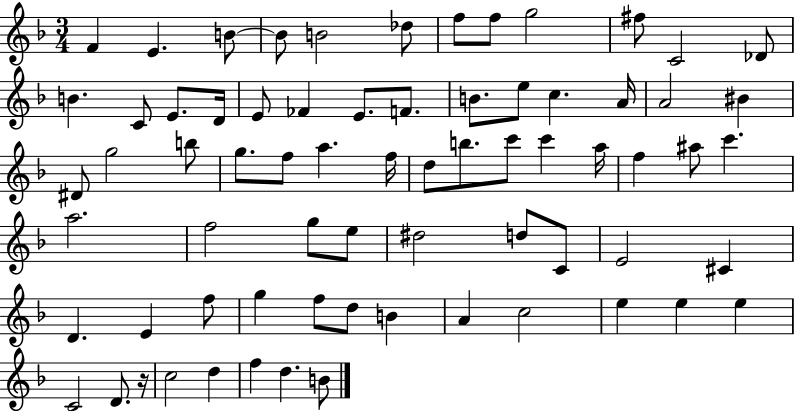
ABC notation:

X:1
T:
M:3/4
L:1/8
K:F
F2 E3 =B- | =B =B4 _d | f f g4 | ^f C4 _D |
=B3 C E3/2 D/2 | E _F2 E3/2 =F3/2 | =B3/2 e c3 A/2 | A4 ^B2 |
^D g4 =b | g3/2 f a3 f/2 | d =b3/2 c' c'2 a/2 | f2 ^a c'3 |
a6 | f4 g e | ^d4 =d C | E4 ^C2 |
D3 E2 f | g2 f d =B2 | A2 c4 | e2 e2 e2 |
C4 D3/2 z/2 | c4 d2 | f2 d3 =B |]